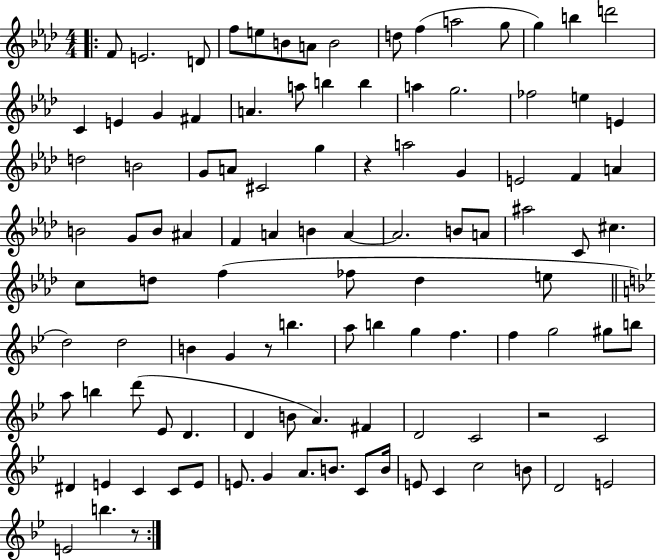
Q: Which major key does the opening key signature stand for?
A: Ab major